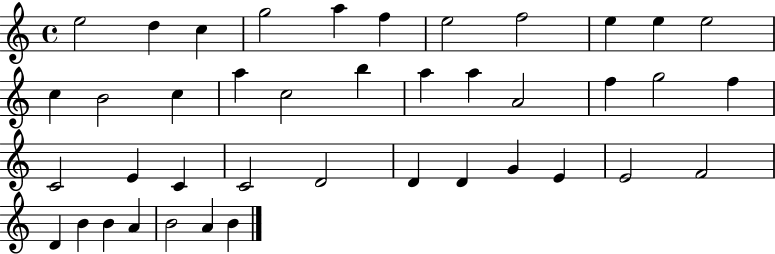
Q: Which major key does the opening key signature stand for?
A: C major